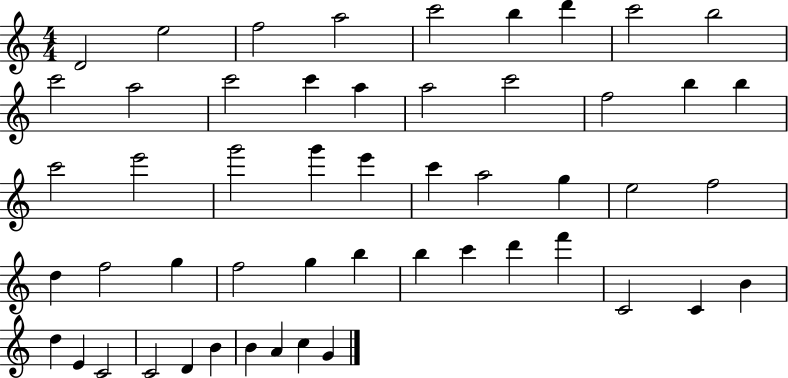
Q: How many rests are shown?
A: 0